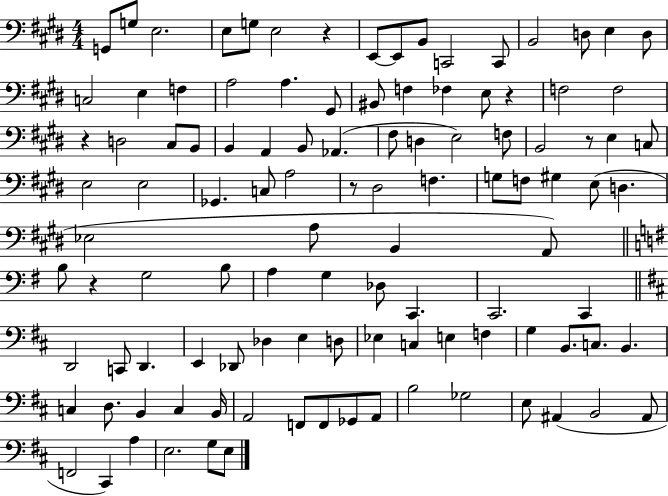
G2/e G3/e E3/h. E3/e G3/e E3/h R/q E2/e E2/e B2/e C2/h C2/e B2/h D3/e E3/q D3/e C3/h E3/q F3/q A3/h A3/q. G#2/e B#2/e F3/q Fb3/q E3/e R/q F3/h F3/h R/q D3/h C#3/e B2/e B2/q A2/q B2/e Ab2/q. F#3/e D3/q E3/h F3/e B2/h R/e E3/q C3/e E3/h E3/h Gb2/q. C3/e A3/h R/e D#3/h F3/q. G3/e F3/e G#3/q E3/e D3/q. Eb3/h A3/e B2/q A2/e B3/e R/q G3/h B3/e A3/q G3/q Db3/e C2/q. C2/h. C2/q D2/h C2/e D2/q. E2/q Db2/e Db3/q E3/q D3/e Eb3/q C3/q E3/q F3/q G3/q B2/e. C3/e. B2/q. C3/q D3/e. B2/q C3/q B2/s A2/h F2/e F2/e Gb2/e A2/e B3/h Gb3/h E3/e A#2/q B2/h A#2/e F2/h C#2/q A3/q E3/h. G3/e E3/e